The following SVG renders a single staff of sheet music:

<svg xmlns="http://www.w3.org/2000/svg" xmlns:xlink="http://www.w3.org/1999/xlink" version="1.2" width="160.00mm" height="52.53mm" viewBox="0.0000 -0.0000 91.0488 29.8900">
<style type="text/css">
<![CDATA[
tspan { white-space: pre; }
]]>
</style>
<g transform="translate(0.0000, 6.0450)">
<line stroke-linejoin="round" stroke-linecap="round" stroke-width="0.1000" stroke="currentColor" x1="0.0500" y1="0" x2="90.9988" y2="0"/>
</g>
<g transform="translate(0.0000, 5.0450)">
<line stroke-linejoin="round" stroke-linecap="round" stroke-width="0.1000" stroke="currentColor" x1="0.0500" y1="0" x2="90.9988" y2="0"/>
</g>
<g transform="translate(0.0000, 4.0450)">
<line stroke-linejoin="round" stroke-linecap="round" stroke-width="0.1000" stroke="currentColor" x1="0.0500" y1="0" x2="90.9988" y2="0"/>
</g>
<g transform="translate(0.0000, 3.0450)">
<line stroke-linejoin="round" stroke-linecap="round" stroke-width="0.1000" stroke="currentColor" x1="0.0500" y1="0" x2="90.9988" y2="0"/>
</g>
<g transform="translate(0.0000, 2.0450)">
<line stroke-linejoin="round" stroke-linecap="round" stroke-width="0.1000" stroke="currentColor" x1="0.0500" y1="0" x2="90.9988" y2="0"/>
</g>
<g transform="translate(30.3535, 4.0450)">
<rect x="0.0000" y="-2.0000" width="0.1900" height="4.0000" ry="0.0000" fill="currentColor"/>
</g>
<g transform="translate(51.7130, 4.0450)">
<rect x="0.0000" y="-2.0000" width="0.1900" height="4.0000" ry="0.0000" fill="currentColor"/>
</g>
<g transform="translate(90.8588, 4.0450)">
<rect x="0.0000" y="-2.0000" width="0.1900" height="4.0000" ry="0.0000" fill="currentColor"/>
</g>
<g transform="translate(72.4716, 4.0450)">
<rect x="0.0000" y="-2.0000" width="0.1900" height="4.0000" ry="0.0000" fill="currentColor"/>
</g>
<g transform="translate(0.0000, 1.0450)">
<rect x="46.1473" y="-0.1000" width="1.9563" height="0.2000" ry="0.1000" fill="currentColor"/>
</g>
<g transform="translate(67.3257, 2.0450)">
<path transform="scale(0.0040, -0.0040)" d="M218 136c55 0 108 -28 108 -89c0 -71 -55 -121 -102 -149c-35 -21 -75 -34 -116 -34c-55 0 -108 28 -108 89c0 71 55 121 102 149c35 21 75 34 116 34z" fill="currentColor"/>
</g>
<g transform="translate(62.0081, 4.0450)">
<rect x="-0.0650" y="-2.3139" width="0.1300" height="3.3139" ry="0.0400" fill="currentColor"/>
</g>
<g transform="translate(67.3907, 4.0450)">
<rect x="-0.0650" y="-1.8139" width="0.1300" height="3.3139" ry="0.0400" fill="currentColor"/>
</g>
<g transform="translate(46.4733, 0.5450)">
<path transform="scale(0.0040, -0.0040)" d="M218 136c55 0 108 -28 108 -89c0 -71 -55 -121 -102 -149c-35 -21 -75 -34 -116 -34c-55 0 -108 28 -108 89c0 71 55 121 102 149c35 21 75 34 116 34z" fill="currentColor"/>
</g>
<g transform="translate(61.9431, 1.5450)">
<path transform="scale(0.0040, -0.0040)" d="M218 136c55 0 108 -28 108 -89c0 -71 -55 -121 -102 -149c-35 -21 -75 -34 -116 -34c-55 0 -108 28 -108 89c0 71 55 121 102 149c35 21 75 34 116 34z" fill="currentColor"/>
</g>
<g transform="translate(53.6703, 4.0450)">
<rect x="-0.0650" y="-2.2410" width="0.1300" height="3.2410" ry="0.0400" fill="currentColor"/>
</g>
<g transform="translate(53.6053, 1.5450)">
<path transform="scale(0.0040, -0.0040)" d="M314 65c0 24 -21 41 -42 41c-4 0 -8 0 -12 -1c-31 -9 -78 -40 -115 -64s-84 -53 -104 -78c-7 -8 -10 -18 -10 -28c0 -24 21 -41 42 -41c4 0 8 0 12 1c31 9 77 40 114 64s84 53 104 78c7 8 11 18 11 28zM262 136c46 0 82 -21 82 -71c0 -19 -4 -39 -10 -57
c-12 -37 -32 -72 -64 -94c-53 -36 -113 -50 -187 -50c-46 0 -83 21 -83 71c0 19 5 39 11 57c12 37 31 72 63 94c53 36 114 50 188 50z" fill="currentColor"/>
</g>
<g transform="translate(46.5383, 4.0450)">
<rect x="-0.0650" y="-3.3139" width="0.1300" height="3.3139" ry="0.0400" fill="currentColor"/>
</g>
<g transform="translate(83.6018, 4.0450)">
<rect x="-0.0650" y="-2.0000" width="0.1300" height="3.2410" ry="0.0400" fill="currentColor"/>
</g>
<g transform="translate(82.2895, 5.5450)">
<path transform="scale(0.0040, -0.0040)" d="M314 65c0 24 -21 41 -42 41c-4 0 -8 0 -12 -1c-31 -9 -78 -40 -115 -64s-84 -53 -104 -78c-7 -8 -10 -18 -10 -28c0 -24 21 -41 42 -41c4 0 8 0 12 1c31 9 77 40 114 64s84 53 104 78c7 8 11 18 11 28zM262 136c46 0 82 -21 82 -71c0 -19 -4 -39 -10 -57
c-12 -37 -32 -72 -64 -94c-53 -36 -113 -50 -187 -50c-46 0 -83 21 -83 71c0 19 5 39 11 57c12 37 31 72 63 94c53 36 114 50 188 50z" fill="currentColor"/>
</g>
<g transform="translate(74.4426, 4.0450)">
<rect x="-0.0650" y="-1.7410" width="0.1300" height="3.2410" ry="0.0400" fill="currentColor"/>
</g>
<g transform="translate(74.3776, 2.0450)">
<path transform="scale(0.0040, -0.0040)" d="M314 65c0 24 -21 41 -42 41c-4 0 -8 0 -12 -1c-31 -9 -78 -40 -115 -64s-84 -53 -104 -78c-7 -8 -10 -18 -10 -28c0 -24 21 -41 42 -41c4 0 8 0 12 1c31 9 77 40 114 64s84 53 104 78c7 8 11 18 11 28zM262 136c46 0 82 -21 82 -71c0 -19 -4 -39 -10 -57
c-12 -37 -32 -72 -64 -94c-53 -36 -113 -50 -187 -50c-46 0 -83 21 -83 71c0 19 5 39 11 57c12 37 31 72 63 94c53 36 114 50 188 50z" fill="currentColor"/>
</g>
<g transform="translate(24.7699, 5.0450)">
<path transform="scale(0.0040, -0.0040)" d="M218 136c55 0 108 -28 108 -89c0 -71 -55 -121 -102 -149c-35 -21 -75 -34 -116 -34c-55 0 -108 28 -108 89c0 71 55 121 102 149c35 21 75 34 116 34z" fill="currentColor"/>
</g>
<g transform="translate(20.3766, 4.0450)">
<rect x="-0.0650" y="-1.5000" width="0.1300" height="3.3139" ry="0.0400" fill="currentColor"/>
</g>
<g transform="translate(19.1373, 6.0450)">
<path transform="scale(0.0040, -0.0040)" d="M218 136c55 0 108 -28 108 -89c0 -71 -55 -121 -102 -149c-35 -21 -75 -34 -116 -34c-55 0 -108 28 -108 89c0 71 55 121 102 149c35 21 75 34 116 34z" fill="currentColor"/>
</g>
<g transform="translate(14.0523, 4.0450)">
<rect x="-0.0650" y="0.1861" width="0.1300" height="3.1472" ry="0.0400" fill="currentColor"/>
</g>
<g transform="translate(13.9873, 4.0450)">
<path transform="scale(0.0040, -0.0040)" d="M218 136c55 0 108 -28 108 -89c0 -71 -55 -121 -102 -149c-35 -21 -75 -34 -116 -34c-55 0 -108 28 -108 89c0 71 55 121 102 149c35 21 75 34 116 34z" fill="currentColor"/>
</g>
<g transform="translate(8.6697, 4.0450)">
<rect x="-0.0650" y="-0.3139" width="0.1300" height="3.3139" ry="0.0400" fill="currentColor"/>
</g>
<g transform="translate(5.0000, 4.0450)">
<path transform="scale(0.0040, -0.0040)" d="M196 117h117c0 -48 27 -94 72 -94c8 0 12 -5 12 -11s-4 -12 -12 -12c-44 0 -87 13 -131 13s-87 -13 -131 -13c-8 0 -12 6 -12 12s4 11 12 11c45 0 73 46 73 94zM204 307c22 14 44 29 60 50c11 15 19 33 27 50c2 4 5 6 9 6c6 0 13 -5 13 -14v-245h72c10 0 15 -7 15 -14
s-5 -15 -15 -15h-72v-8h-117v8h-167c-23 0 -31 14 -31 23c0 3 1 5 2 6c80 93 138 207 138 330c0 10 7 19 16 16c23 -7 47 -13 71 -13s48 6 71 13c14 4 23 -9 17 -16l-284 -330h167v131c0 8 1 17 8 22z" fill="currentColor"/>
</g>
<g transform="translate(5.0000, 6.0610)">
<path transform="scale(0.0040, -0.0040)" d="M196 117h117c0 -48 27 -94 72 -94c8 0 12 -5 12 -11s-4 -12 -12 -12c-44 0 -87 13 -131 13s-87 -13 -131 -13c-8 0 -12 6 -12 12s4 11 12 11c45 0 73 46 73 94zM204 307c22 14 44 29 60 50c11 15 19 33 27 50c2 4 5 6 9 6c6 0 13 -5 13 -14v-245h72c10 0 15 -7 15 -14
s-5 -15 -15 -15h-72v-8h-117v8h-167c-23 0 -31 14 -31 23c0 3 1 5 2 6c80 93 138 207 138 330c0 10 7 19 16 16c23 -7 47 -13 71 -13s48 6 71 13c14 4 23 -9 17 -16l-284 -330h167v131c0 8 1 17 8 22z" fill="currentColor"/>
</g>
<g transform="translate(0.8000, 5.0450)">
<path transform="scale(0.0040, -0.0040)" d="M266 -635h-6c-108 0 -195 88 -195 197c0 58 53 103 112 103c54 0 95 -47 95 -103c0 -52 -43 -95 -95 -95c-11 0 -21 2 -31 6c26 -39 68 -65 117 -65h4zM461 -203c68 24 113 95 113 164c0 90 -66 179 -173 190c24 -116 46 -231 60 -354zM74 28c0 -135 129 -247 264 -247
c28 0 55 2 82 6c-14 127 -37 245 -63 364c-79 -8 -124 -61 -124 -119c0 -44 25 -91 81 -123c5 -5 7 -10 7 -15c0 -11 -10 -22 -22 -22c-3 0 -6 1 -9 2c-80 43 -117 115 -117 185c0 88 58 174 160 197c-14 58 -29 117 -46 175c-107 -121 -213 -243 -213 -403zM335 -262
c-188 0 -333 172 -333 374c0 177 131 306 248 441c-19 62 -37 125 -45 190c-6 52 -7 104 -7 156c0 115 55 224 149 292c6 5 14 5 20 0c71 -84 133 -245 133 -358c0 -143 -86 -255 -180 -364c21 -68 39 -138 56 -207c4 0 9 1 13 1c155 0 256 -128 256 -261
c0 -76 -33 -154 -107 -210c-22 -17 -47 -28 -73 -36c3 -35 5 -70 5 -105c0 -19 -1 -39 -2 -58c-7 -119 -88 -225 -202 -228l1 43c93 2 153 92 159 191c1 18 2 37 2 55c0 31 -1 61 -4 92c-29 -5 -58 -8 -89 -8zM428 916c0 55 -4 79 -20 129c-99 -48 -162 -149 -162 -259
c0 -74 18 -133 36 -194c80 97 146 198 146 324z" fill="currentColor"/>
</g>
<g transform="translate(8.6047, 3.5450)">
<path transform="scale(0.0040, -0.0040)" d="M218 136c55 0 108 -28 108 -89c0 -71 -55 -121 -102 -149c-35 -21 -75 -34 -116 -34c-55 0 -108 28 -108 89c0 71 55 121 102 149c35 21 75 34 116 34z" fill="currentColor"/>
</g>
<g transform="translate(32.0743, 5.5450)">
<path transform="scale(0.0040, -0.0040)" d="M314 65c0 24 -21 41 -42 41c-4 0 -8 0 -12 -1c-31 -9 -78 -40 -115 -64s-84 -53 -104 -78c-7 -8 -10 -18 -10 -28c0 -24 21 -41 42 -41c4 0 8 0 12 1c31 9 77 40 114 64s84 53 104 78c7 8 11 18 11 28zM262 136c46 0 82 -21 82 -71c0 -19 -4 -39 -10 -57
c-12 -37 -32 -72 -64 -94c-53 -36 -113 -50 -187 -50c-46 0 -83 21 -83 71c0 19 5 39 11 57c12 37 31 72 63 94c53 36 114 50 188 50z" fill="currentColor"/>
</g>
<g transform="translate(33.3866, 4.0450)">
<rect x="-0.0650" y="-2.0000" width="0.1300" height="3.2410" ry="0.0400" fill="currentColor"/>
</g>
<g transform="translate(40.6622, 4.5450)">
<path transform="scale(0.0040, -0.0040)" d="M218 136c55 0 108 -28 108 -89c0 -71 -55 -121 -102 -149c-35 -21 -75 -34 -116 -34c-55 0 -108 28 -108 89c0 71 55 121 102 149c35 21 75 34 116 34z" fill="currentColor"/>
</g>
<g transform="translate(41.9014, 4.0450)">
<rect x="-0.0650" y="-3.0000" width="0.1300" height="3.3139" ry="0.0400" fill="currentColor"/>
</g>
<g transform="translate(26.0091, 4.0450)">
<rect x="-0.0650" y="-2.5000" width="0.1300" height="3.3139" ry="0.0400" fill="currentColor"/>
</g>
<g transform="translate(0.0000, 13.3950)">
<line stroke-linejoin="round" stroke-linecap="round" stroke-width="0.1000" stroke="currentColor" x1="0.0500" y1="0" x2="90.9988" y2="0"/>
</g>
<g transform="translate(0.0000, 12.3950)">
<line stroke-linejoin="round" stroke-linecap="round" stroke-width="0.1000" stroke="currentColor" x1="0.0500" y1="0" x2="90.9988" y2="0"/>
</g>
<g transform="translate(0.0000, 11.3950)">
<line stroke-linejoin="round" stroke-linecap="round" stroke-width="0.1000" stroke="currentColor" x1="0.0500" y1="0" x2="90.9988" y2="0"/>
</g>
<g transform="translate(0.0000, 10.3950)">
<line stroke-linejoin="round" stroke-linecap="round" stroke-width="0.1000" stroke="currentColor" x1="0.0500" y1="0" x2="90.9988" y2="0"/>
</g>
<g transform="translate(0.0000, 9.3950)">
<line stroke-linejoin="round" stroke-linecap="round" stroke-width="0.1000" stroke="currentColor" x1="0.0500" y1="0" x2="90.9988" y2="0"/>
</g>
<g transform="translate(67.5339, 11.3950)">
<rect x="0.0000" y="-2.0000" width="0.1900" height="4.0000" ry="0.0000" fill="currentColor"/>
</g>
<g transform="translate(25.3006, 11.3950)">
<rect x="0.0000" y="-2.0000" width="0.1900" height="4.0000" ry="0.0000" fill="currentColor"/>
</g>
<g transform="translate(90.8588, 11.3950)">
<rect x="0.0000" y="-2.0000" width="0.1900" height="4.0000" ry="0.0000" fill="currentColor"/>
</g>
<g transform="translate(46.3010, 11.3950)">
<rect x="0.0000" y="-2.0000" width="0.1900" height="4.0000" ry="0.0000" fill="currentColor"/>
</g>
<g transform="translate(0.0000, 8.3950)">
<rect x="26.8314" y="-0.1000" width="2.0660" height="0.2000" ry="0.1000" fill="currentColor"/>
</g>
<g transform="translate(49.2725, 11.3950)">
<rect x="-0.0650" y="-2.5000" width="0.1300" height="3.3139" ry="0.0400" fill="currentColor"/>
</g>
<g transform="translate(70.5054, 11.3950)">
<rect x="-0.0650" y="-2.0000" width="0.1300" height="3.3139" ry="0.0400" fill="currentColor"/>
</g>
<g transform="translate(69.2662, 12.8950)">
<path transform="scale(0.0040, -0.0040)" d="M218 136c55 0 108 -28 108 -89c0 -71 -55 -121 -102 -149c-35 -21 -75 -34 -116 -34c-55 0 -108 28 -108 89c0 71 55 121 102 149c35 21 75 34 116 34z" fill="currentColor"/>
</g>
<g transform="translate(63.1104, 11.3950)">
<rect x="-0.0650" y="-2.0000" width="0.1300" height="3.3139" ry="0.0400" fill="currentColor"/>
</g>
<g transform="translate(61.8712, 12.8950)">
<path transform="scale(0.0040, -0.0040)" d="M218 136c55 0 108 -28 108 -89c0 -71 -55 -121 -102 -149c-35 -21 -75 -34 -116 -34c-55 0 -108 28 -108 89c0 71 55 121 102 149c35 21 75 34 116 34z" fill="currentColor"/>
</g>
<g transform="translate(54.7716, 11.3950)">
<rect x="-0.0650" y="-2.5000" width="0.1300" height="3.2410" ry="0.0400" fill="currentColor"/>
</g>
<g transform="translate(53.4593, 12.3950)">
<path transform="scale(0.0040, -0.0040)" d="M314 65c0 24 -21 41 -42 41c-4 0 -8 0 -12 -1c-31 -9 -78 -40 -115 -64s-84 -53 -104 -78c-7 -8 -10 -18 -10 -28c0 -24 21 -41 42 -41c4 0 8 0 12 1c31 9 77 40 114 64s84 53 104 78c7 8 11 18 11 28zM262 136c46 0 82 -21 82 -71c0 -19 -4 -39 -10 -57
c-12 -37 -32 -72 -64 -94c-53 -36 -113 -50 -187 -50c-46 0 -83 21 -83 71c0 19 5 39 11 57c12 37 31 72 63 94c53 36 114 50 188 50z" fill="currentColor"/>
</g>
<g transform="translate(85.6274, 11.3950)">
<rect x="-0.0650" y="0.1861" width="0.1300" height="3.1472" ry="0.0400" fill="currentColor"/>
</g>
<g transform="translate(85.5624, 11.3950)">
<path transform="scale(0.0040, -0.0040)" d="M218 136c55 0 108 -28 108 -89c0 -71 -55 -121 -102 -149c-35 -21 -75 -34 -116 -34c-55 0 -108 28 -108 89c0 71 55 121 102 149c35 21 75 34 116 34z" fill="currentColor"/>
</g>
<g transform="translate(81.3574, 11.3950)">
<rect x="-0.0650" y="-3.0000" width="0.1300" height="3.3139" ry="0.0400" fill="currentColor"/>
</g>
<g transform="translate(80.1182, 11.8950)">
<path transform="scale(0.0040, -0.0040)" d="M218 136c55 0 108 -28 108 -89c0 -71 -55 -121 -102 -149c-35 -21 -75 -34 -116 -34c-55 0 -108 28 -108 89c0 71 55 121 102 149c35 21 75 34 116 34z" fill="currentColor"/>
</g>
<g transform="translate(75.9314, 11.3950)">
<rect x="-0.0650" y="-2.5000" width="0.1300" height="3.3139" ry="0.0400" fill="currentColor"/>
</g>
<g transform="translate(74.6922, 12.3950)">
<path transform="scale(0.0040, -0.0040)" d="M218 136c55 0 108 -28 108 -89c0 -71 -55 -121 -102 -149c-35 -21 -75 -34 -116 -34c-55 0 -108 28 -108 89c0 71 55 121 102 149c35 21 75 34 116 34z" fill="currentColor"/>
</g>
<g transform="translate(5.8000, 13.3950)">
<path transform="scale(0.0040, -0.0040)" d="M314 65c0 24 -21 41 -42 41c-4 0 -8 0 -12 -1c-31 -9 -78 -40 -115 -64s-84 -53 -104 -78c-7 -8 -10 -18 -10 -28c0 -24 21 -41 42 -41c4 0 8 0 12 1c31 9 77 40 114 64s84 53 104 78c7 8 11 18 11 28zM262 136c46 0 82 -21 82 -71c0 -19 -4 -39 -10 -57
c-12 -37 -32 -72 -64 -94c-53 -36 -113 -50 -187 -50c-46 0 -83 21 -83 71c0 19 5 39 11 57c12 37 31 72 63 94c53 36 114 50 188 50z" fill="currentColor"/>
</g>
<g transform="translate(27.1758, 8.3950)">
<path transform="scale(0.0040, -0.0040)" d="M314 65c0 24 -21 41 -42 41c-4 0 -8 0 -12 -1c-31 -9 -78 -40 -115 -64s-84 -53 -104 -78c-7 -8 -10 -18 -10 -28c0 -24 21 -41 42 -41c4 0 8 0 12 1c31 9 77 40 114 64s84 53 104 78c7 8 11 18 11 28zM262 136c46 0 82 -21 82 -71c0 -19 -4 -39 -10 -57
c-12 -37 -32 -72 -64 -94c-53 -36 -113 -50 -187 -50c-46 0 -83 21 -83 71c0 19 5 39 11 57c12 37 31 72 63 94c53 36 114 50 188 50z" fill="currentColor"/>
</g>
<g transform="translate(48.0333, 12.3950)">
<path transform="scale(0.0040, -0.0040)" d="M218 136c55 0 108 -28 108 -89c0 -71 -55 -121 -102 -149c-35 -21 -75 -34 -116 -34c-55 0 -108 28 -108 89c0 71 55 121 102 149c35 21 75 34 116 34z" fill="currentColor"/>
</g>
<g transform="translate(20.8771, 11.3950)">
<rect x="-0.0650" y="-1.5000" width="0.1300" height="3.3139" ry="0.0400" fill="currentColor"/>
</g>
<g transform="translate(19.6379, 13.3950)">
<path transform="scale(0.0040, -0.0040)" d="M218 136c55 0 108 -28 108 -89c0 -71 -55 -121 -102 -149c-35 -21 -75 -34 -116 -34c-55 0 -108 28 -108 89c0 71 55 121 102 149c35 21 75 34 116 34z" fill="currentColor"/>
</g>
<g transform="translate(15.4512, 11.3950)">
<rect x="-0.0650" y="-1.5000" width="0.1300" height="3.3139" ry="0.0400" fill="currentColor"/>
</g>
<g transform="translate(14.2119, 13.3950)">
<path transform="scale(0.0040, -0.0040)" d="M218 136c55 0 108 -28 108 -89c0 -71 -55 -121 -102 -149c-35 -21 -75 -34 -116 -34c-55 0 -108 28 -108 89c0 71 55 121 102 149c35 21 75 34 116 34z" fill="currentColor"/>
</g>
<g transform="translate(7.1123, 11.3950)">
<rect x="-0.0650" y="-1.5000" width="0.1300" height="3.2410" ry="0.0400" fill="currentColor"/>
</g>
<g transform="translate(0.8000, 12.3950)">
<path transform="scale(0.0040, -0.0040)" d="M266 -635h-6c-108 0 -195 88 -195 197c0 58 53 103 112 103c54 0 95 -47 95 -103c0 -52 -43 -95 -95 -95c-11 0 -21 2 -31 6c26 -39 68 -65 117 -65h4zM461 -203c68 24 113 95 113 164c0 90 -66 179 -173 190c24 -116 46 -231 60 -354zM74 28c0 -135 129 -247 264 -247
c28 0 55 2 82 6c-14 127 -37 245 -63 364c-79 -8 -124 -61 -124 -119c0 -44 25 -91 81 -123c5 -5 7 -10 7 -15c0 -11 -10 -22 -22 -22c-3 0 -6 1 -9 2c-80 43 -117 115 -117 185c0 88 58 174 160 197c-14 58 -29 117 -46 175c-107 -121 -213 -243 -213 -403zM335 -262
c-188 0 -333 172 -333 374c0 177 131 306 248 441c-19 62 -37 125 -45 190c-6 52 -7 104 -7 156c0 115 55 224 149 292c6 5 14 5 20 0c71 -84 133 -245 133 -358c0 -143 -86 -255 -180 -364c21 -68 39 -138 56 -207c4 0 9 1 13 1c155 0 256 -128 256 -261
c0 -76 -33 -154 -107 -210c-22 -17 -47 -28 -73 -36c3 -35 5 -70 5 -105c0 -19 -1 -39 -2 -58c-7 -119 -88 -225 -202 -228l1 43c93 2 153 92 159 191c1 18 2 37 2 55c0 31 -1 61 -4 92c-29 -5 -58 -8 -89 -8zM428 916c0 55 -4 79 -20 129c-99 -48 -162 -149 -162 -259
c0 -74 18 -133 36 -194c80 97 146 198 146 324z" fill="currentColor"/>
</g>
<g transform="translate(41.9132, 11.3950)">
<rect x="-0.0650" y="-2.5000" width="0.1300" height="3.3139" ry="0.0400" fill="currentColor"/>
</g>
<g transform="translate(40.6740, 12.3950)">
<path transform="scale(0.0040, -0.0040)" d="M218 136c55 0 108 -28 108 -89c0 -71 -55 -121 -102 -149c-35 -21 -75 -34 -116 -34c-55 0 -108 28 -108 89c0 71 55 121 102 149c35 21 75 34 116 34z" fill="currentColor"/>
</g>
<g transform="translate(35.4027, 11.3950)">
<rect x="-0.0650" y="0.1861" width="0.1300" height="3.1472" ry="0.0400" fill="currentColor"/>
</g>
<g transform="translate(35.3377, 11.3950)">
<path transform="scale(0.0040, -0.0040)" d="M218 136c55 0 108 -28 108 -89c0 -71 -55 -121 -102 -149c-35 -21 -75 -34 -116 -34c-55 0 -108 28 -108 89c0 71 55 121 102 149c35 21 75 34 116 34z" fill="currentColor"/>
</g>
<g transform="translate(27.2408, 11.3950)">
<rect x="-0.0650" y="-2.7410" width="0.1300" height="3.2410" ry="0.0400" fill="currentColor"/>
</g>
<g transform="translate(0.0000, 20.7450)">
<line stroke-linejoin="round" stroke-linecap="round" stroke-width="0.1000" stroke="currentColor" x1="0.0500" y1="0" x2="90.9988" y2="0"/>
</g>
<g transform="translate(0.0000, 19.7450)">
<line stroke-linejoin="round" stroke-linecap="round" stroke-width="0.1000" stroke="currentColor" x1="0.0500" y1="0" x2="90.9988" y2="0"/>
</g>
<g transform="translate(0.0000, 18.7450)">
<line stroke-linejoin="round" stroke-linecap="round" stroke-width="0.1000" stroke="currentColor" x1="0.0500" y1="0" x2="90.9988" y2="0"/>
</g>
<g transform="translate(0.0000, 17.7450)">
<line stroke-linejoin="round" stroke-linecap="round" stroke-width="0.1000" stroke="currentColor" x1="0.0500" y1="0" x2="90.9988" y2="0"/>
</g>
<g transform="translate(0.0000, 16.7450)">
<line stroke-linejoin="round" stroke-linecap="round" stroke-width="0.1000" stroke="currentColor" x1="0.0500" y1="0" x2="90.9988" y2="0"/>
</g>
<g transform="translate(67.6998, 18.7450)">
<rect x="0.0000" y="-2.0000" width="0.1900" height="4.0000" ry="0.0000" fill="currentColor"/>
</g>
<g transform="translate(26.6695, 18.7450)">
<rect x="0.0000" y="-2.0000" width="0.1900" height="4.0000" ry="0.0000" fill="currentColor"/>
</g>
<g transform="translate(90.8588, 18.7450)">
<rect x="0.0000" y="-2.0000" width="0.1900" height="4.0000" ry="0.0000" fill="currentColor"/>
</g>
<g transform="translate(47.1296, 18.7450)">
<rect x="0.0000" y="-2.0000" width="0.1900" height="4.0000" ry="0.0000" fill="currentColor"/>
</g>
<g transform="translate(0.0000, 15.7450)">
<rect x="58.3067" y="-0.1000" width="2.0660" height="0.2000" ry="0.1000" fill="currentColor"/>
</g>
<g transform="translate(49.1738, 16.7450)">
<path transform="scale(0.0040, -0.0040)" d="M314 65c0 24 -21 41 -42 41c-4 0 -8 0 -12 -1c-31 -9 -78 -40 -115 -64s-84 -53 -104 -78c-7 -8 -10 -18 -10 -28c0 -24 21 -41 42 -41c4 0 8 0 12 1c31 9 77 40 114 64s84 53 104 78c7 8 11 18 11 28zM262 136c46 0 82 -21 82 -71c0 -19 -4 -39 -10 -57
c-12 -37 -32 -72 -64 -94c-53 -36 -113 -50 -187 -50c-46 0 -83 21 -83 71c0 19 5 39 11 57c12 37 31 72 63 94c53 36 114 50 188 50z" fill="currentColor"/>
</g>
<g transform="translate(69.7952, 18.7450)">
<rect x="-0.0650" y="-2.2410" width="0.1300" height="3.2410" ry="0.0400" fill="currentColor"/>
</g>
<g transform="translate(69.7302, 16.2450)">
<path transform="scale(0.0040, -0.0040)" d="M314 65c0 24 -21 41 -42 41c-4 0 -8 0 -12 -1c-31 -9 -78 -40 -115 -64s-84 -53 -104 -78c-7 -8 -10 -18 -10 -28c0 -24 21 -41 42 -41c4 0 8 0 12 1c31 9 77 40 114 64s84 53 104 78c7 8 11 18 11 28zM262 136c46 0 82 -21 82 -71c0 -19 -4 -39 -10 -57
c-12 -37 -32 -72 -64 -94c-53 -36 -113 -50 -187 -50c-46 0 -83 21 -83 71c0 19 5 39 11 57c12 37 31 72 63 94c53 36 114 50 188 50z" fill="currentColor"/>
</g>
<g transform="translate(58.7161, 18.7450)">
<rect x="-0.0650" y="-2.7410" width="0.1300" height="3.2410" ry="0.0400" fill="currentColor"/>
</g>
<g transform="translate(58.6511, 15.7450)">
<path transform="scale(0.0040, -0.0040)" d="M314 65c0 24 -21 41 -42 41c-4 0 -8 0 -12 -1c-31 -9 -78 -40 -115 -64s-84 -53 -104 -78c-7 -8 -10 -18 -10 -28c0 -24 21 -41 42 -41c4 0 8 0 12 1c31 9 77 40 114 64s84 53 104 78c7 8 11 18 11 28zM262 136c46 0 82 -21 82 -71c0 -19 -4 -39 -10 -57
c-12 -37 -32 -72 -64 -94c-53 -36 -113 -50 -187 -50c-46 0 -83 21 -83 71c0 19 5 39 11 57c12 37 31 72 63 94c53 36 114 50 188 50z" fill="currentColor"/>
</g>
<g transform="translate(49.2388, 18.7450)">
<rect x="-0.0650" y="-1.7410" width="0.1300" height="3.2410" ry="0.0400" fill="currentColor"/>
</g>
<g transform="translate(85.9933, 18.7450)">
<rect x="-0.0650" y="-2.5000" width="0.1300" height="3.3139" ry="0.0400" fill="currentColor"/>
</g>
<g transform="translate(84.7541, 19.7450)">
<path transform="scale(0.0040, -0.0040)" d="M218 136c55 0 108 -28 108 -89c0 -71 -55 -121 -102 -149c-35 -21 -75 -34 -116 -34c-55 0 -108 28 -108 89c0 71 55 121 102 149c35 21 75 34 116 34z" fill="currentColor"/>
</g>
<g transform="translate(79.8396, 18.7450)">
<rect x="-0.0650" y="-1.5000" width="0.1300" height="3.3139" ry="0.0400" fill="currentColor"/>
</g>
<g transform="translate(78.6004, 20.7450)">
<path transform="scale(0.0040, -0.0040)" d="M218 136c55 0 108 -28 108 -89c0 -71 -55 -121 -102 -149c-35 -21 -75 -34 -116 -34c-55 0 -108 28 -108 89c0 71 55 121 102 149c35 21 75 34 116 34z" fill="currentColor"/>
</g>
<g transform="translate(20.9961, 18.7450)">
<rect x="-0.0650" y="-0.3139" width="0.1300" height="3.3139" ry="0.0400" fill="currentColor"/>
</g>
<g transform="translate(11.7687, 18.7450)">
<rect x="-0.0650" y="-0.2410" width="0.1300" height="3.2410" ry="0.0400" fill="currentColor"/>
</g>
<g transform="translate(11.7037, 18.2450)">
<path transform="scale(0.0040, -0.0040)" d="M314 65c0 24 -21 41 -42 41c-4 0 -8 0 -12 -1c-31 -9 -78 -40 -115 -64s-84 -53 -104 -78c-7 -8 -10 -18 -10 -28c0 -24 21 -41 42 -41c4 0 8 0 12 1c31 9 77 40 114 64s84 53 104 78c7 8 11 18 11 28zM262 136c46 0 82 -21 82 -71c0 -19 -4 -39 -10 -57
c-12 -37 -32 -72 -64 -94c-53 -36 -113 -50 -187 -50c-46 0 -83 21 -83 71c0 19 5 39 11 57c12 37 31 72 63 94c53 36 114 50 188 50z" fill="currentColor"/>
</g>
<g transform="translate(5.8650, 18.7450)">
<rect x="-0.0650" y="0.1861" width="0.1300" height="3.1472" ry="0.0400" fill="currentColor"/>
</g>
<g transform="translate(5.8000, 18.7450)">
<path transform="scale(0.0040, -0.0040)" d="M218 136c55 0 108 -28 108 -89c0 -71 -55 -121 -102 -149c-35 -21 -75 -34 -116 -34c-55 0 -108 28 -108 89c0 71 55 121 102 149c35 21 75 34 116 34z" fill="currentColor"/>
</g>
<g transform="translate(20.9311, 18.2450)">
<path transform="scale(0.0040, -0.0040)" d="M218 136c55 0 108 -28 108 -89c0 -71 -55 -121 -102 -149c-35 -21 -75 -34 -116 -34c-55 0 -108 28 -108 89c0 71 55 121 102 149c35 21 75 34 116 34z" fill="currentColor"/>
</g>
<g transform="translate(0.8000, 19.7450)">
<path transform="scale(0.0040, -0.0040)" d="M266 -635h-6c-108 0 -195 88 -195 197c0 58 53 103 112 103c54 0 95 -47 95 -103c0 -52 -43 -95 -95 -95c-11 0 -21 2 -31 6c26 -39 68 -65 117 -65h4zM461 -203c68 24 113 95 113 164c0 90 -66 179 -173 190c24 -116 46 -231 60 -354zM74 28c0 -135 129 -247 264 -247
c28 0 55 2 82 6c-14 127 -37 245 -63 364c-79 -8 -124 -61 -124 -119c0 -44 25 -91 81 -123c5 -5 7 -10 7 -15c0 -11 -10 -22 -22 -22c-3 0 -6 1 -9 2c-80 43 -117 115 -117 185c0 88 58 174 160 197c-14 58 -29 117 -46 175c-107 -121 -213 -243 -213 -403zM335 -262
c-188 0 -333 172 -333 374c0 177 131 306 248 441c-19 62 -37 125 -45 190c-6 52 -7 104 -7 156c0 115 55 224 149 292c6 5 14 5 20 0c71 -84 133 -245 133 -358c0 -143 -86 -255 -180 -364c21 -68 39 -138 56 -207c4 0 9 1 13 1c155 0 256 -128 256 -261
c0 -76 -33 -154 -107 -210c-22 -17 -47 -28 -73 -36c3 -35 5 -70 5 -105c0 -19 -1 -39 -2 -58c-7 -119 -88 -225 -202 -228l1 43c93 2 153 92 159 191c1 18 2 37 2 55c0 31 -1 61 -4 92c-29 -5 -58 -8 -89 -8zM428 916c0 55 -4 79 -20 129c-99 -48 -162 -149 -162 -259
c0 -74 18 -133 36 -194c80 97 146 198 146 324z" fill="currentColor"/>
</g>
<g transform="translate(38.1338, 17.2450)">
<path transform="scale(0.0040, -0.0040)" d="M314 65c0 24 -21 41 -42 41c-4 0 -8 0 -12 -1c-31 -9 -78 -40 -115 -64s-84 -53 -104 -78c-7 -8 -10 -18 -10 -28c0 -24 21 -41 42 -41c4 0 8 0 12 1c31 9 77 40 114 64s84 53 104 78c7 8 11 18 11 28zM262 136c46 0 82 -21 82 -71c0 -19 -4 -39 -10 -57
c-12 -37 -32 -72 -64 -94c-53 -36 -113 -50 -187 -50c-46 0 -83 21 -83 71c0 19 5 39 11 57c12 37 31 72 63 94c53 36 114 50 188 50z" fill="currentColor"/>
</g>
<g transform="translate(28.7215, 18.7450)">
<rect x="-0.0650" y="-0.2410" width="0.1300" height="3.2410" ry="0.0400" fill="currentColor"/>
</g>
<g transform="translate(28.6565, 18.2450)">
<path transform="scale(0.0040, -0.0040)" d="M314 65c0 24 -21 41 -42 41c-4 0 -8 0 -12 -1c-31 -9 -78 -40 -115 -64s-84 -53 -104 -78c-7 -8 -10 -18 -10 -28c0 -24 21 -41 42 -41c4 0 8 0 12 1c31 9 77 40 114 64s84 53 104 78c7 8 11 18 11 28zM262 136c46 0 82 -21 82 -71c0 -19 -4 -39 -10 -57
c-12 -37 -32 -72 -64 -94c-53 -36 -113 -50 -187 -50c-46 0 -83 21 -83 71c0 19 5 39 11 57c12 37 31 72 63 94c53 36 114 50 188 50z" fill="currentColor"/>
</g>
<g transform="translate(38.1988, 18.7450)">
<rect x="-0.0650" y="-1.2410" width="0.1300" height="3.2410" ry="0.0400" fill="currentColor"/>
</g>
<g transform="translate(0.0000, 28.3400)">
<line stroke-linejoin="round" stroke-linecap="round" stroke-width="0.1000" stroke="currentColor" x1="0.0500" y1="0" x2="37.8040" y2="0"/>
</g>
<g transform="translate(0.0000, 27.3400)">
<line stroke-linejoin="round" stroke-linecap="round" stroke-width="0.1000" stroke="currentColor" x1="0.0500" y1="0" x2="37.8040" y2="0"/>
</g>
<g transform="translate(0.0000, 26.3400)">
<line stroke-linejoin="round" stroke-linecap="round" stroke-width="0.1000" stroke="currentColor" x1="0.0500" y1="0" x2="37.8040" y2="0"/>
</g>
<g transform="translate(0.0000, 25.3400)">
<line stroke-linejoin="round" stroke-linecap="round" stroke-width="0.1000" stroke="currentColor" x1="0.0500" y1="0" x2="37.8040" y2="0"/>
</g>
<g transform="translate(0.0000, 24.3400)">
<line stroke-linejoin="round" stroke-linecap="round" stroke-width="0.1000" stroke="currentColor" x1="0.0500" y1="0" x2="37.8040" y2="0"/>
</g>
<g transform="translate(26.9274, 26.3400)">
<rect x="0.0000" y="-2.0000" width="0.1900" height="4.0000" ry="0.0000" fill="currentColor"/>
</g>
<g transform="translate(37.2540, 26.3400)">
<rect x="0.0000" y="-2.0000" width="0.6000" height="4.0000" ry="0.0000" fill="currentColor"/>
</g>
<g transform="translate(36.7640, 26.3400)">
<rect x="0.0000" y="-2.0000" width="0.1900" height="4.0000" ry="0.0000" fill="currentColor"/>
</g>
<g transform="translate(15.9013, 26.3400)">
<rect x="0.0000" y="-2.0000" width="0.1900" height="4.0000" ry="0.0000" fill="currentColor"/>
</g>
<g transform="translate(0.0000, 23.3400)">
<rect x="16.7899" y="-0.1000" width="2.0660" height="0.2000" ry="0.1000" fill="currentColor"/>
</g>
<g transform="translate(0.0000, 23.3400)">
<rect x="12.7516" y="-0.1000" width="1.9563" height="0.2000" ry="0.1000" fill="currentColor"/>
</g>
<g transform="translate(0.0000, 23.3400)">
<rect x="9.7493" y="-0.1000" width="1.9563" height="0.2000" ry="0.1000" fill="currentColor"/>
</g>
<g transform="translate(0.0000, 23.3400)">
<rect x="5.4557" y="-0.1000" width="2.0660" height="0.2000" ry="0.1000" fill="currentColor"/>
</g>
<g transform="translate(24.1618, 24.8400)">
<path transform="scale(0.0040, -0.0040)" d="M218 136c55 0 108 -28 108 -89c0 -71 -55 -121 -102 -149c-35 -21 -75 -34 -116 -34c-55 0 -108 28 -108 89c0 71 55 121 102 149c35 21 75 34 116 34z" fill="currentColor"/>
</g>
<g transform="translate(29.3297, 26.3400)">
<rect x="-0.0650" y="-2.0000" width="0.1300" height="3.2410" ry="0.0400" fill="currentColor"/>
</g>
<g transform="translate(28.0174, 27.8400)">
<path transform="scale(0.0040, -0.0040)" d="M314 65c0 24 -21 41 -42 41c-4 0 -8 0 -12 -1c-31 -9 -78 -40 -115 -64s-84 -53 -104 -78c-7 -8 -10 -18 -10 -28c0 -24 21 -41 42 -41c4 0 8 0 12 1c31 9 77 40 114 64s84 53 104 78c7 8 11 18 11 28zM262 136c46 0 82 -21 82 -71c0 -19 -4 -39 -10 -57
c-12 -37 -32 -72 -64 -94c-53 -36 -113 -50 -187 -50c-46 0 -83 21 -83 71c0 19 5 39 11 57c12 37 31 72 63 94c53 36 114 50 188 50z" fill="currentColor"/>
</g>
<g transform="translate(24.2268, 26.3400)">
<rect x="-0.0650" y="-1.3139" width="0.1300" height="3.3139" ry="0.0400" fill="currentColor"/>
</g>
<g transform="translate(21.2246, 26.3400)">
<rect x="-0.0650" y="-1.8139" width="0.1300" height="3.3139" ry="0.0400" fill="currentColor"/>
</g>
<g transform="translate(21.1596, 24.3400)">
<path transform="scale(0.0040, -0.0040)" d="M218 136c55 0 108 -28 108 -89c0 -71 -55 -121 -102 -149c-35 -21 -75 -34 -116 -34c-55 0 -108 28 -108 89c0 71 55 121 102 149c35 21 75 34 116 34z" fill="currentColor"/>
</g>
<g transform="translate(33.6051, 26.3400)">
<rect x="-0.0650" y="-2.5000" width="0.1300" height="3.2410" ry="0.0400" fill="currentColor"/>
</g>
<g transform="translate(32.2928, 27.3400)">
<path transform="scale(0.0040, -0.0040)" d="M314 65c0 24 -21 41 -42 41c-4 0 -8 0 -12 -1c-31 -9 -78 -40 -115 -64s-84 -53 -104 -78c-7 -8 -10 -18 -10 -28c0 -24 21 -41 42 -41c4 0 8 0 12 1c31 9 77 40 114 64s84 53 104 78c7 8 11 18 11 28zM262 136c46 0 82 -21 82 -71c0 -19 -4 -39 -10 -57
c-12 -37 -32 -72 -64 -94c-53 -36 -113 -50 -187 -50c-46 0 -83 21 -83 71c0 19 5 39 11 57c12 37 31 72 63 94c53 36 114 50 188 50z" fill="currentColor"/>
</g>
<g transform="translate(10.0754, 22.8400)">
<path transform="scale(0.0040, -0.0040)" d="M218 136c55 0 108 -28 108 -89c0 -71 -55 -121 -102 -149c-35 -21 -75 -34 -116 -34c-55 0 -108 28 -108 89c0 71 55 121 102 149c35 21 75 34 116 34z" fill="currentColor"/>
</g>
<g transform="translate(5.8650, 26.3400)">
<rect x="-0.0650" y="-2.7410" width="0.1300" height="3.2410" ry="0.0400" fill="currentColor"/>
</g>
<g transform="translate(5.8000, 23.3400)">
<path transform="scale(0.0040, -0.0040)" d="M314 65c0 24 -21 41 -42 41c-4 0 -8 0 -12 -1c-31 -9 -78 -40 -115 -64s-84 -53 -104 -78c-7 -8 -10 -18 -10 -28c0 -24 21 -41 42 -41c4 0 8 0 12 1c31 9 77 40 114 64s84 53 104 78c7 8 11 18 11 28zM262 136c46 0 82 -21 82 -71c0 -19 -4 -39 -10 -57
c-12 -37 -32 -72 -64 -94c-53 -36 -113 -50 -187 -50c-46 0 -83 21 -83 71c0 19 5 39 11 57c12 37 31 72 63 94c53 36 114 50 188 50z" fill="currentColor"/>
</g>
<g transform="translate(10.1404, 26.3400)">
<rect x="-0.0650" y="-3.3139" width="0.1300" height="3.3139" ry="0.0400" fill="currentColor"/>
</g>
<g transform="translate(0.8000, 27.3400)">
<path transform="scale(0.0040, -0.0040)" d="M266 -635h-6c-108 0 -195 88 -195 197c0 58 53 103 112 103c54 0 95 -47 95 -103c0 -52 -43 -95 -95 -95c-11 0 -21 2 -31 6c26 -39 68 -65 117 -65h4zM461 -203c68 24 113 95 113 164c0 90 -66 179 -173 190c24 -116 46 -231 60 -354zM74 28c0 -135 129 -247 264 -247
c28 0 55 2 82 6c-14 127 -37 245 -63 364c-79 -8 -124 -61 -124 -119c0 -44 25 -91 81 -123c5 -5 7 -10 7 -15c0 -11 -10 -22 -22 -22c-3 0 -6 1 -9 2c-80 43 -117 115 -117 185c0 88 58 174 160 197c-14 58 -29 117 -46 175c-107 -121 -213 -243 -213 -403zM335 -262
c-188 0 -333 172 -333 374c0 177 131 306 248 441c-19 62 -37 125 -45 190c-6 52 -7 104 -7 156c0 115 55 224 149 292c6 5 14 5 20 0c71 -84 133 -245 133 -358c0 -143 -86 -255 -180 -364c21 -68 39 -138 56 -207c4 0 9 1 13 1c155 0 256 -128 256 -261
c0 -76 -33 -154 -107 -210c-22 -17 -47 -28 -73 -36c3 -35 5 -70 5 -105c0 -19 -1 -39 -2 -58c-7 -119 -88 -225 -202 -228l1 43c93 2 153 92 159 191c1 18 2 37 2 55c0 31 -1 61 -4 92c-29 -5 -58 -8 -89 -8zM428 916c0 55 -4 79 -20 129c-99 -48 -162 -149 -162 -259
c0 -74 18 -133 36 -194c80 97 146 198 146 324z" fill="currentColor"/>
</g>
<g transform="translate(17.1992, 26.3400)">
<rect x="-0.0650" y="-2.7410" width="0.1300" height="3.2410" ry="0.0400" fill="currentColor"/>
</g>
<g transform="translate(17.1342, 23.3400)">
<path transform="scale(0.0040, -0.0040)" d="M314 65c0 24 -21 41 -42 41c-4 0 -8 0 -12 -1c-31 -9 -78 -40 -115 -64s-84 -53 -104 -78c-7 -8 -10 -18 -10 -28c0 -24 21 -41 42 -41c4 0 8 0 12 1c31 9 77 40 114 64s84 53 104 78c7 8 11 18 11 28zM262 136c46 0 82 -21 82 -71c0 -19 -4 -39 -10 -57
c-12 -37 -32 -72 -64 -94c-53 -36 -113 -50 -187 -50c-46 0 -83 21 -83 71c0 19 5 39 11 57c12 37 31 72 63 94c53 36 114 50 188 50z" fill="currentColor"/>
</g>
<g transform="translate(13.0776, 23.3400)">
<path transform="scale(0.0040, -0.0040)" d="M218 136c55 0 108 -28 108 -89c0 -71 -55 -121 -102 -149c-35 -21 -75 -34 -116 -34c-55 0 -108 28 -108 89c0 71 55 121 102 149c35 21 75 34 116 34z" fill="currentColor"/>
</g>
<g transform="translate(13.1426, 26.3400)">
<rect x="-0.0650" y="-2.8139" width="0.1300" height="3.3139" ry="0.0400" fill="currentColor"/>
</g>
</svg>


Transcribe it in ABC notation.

X:1
T:
M:4/4
L:1/8
K:C
c2 B2 E2 G2 | F4 A2 b2 | g4 g2 f2 | f4 F4 |
E4 E2 E2 | a4 B2 G2 | G2 G4 F2 | F2 G2 A2 B2 |
B2 c4 c2 | c4 e4 | f4 a4 | g4 E2 G2 |
a4 b2 a2 | a4 f2 e2 | F4 G4 |]